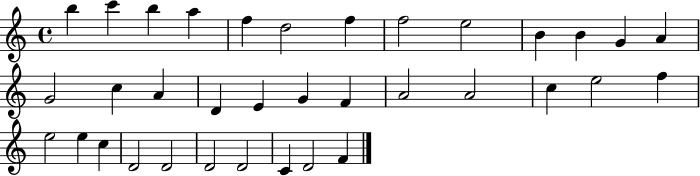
B5/q C6/q B5/q A5/q F5/q D5/h F5/q F5/h E5/h B4/q B4/q G4/q A4/q G4/h C5/q A4/q D4/q E4/q G4/q F4/q A4/h A4/h C5/q E5/h F5/q E5/h E5/q C5/q D4/h D4/h D4/h D4/h C4/q D4/h F4/q